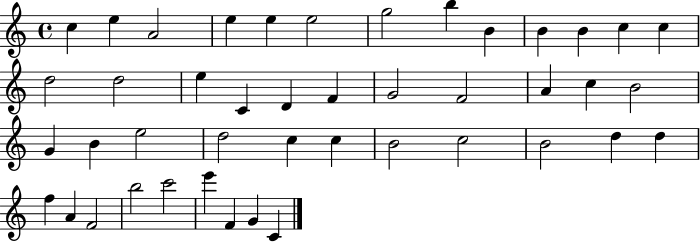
C5/q E5/q A4/h E5/q E5/q E5/h G5/h B5/q B4/q B4/q B4/q C5/q C5/q D5/h D5/h E5/q C4/q D4/q F4/q G4/h F4/h A4/q C5/q B4/h G4/q B4/q E5/h D5/h C5/q C5/q B4/h C5/h B4/h D5/q D5/q F5/q A4/q F4/h B5/h C6/h E6/q F4/q G4/q C4/q